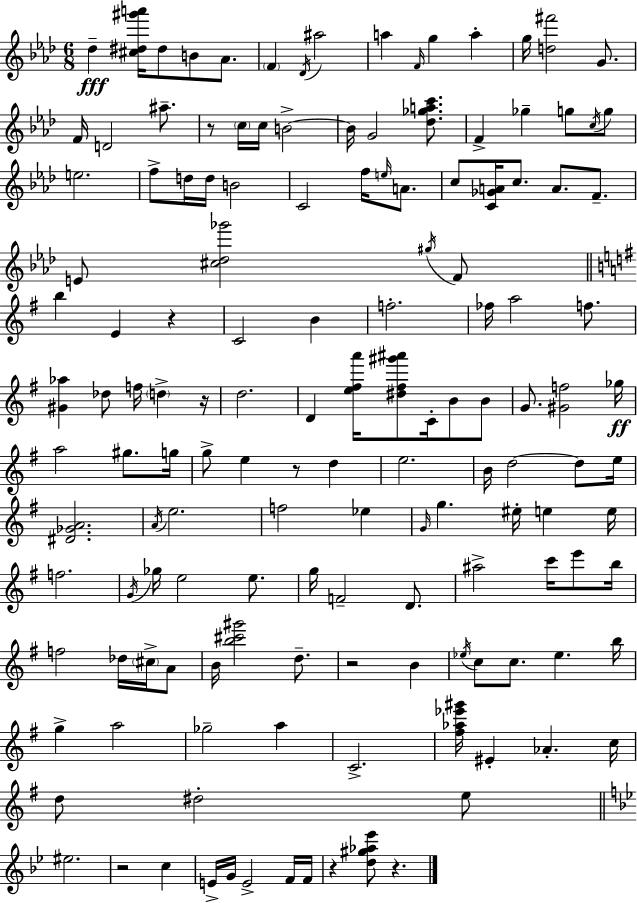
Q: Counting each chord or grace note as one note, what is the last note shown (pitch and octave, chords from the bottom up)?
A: [D5,G#5,Ab5,Eb6]